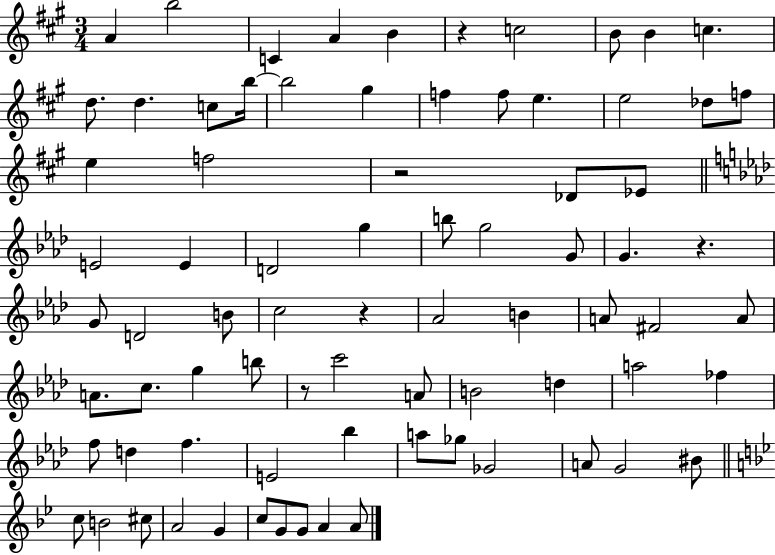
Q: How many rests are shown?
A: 5